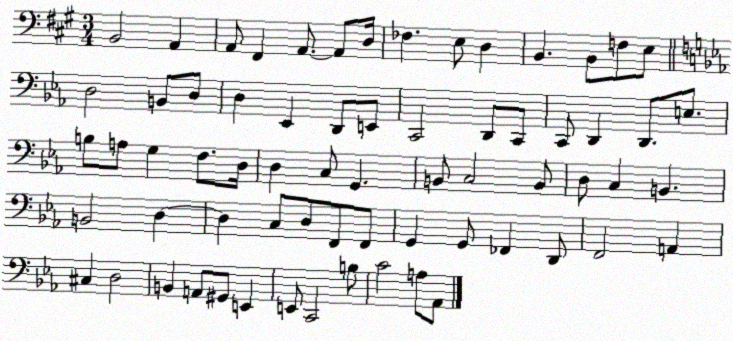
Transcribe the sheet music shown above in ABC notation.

X:1
T:
M:3/4
L:1/8
K:A clef=bass
B,,4 A,,2 | A,, F,,2 A,,3/2- A,, D,/2 | _F,3 E, D,2 | B,,3 B,, =F, E, ||
K:Eb clef=bass
D,4 =B,, D, | D,2 E,,2 D,, =E,, | C,,4 D,, C,, | C,, D,,2 D,,3/2 =E,3/2 |
=B, =A, G,2 F,3/2 D,/2 | D,2 C, G,,3 | =B,, C,4 =B,, | D, C,2 =B,,3 |
=B,,4 D,2- | D,2 C, D, F,, F,, | G,,2 G,, _F,,2 D,, | F,,4 =A,,2 |
^C,2 D,4 | =B,,2 =A,, ^G,, =E,,2 | =E,, C,,4 =B, | C4 =A, _A,, |]